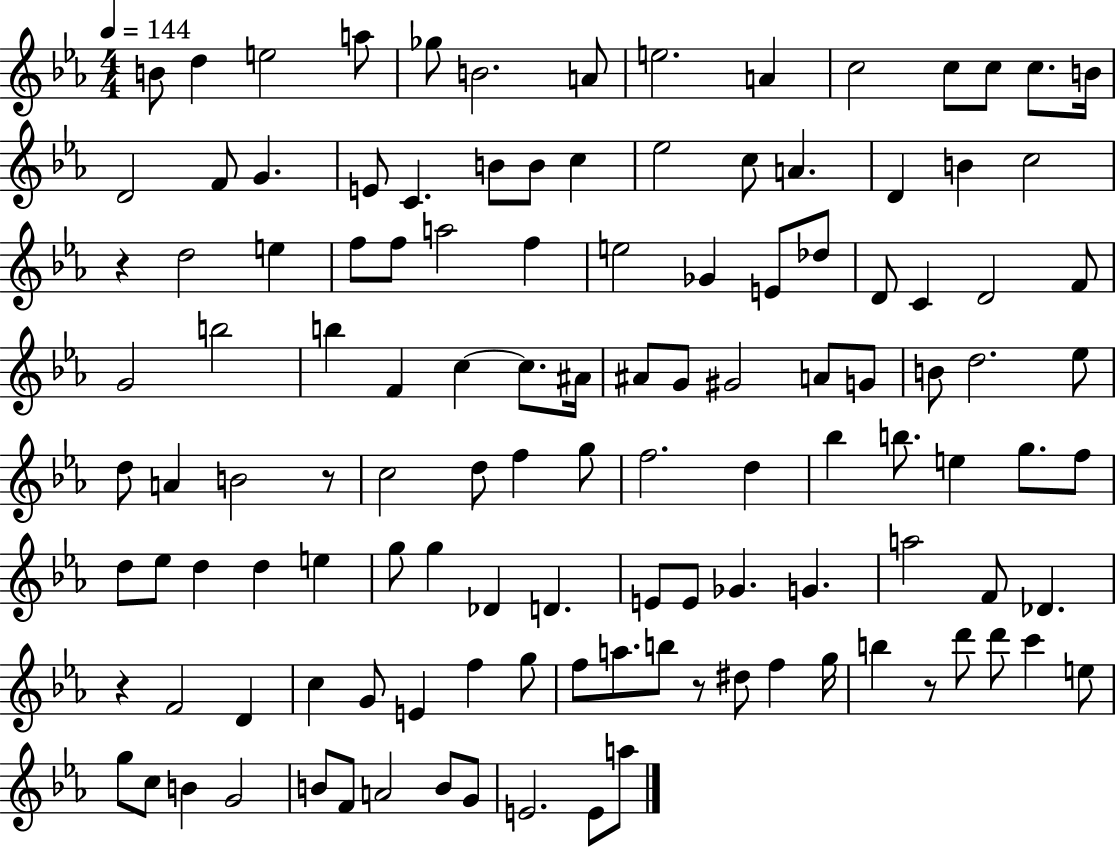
B4/e D5/q E5/h A5/e Gb5/e B4/h. A4/e E5/h. A4/q C5/h C5/e C5/e C5/e. B4/s D4/h F4/e G4/q. E4/e C4/q. B4/e B4/e C5/q Eb5/h C5/e A4/q. D4/q B4/q C5/h R/q D5/h E5/q F5/e F5/e A5/h F5/q E5/h Gb4/q E4/e Db5/e D4/e C4/q D4/h F4/e G4/h B5/h B5/q F4/q C5/q C5/e. A#4/s A#4/e G4/e G#4/h A4/e G4/e B4/e D5/h. Eb5/e D5/e A4/q B4/h R/e C5/h D5/e F5/q G5/e F5/h. D5/q Bb5/q B5/e. E5/q G5/e. F5/e D5/e Eb5/e D5/q D5/q E5/q G5/e G5/q Db4/q D4/q. E4/e E4/e Gb4/q. G4/q. A5/h F4/e Db4/q. R/q F4/h D4/q C5/q G4/e E4/q F5/q G5/e F5/e A5/e. B5/e R/e D#5/e F5/q G5/s B5/q R/e D6/e D6/e C6/q E5/e G5/e C5/e B4/q G4/h B4/e F4/e A4/h B4/e G4/e E4/h. E4/e A5/e